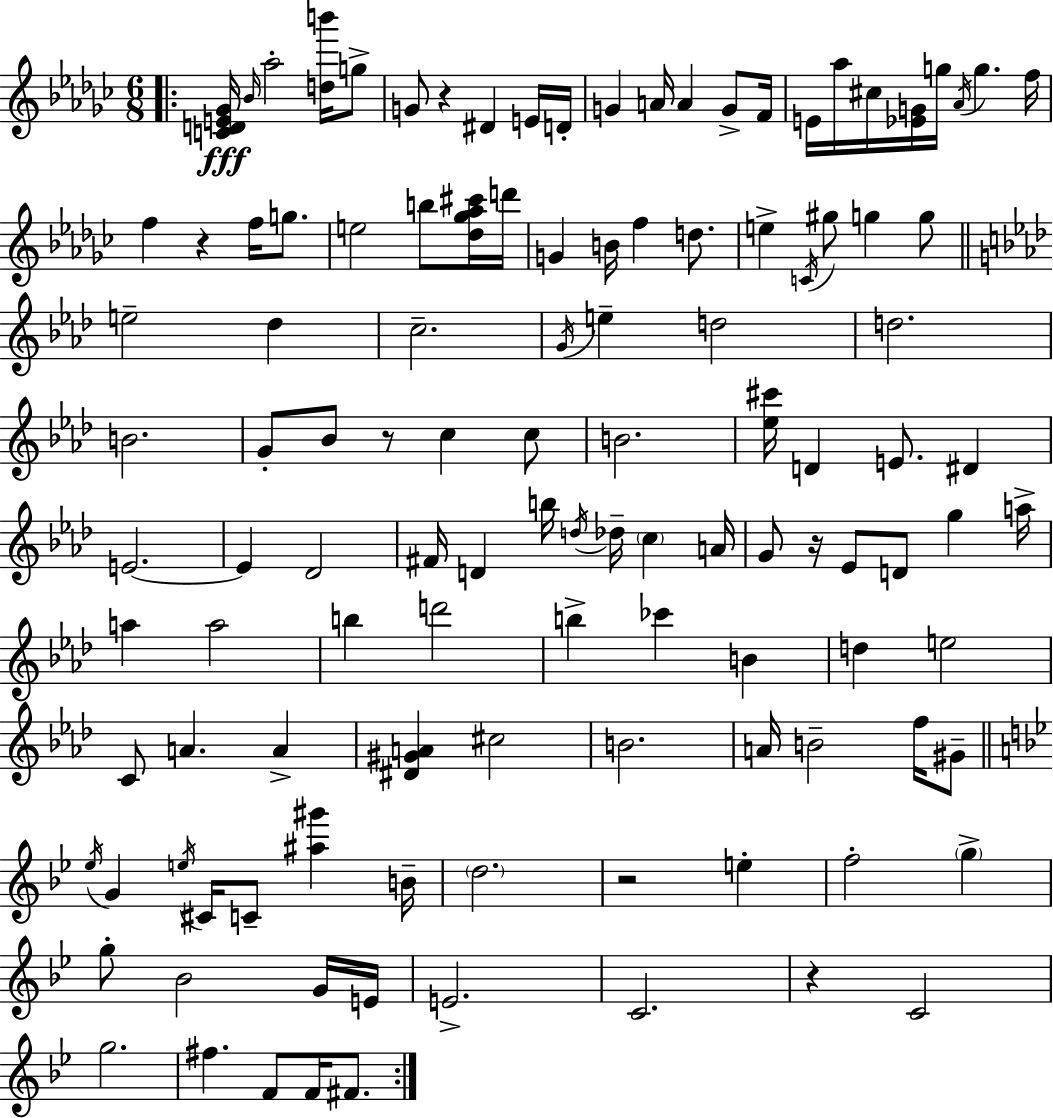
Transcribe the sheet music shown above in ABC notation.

X:1
T:
M:6/8
L:1/8
K:Ebm
|: !fff![=C=D=EG]/2 {B/2} .a4 [=d=b']/2 !accent!=g | =G z2 ^D2 =E/2 .=D/2 | =G2 =A/2 =A2 !accent!=G F/2 | =E/2 a/2 ^c/2 [_E=G]/2 =g/2 {/A/2} =g3 f/2 |
f2 z2 f/2 =g3/2 | =e4 =b [dga^c']/2 =d'/2 | =G2 =B/2 f2 =d3/2 | !accent!=e2 {/=C/2} ^g =g2 =g ||
K:Fm
!tenuto!=e4 d2 | !tenuto!c6 | {/G/2} !tenuto!=e2 =d4 | =d6 |
=B6 | .G B z c2 c | =B6 | [e^c']/2 =D2 =E3/2 ^D2 |
=E6- | =E2 D4 | ^F/2 =D2 =b/2 {/=d/2} !tenuto!_d/2 c2 =A/2 | G z/2 E =D g2 !accent!=a/2 |
=a2 =a4 | =b2 =d'4 | !accent!=b2 _c'2 =B2 | =d2 =e4 |
C =A3 !accent!=A2 | [^D^G=A]2 ^c4 | =B6 | =A/2 !tenuto!=B4 f/2 !tenuto!^G ||
K:Gm
{/e/2} G2 {/=e/2} ^C/2 !tenuto!=C [^a^g']2 !tenuto!=B/2 | d6 | z4 .=e2 | .f4 !accent!g2 |
.g B4 G/2 =E/2 | !accent!=E6 | C6 | z2 C4 |
g6 | ^f3 =F =F/2 ^F3/2 :|